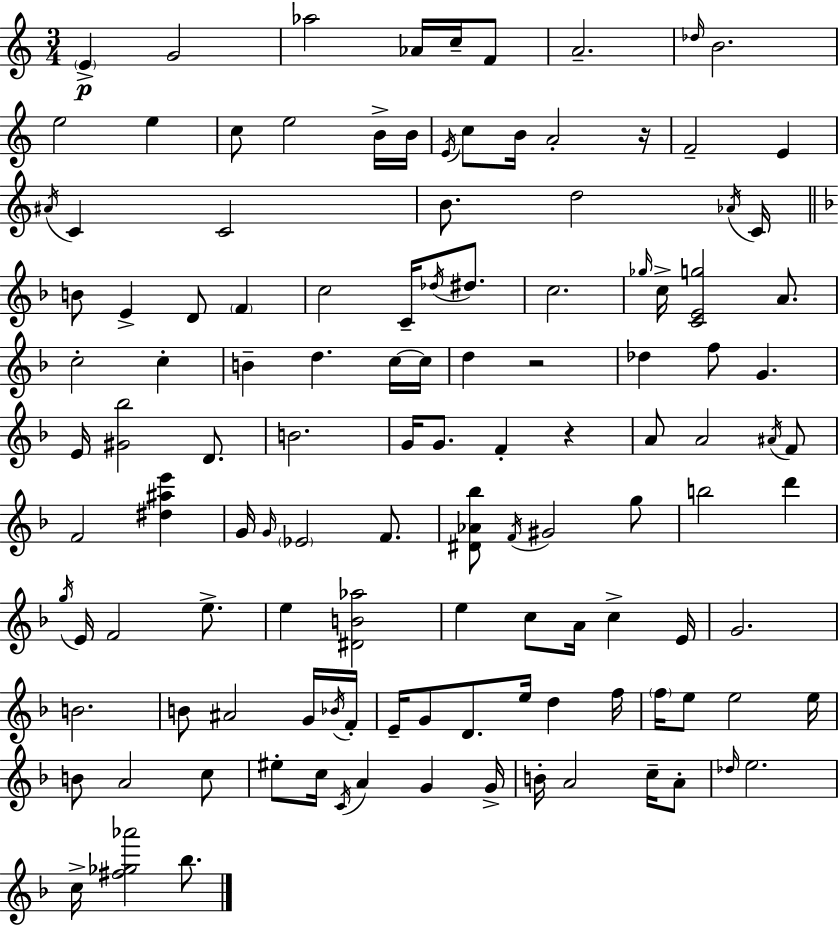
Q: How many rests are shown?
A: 3